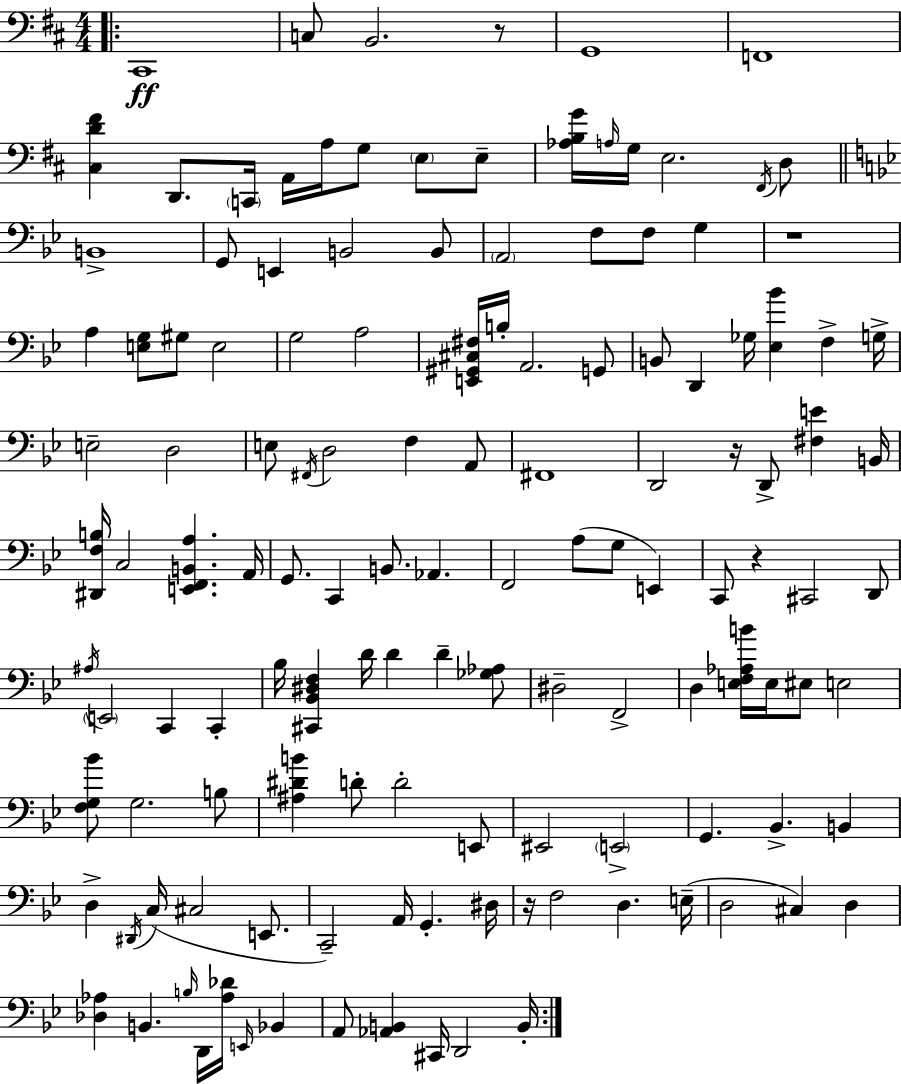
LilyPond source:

{
  \clef bass
  \numericTimeSignature
  \time 4/4
  \key d \major
  \repeat volta 2 { \bar ".|:" cis,1\ff | c8 b,2. r8 | g,1 | f,1 | \break <cis d' fis'>4 d,8. \parenthesize c,16 a,16 a16 g8 \parenthesize e8 e8-- | <aes b g'>16 \grace { a16 } g16 e2. \acciaccatura { fis,16 } d8 | \bar "||" \break \key bes \major b,1-> | g,8 e,4 b,2 b,8 | \parenthesize a,2 f8 f8 g4 | r1 | \break a4 <e g>8 gis8 e2 | g2 a2 | <e, gis, cis fis>16 b16-. a,2. g,8 | b,8 d,4 ges16 <ees bes'>4 f4-> g16-> | \break e2-- d2 | e8 \acciaccatura { fis,16 } d2 f4 a,8 | fis,1 | d,2 r16 d,8-> <fis e'>4 b,16 | \break <dis, f b>16 c2 <e, f, b, a>4. a,16 | g,8. c,4 b,8. aes,4. | f,2 a8( g8 e,4) | c,8 r4 cis,2 d,8 | \break \acciaccatura { ais16 } \parenthesize e,2 c,4 c,4-. | bes16 <cis, bes, dis f>4 d'16 d'4 d'4-- <ges aes>8 | dis2-- f,2-> | d4 <e f aes b'>16 e16 eis8 e2 | \break <f g bes'>8 g2. b8 | <ais dis' b'>4 d'8-. d'2-. e,8 | eis,2 \parenthesize e,2-> | g,4. bes,4.-> b,4 | \break d4-> \acciaccatura { dis,16 } c16( cis2 e,8. | c,2--) a,16 g,4.-. dis16 | r16 f2 d4. e16--( | d2 cis4) d4 | \break <des aes>4 b,4. \grace { b16 } d,16 <aes des'>16 \grace { e,16 } bes,4 | a,8 <aes, b,>4 cis,16 d,2 b,16-. | }
}